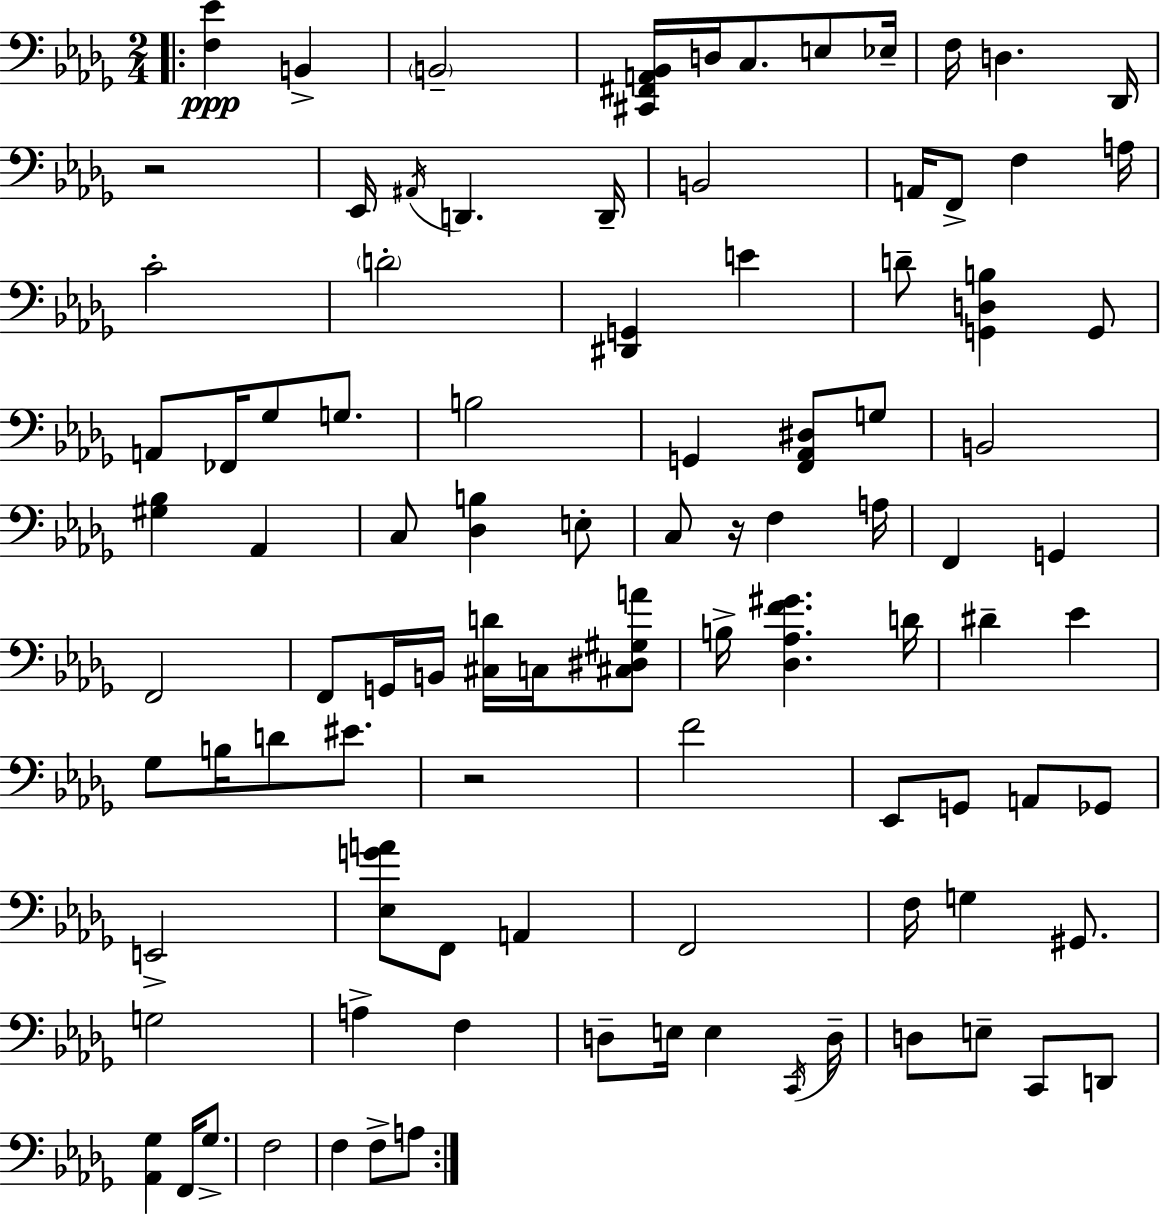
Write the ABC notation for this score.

X:1
T:
M:2/4
L:1/8
K:Bbm clef=bass
|: !ppp![F,E]2 !accent!=B,,2 | !tenuto!=B,,4 | [^C,,^F,,=A,,B,,]/2 =D,/2 =C,3/2 =E, !tenuto!_E,/2 | F,/2 =D,3 _D,,/2 |
z4 | E,,/2 {/^A,,/2} =D,,3 !tenuto!=D,,/2 | =B,,4 | =A,,/2 !accent!F,, F,2 =A,/2 |
.C4 | .=D4 | [^D,,=G,,]2 =E2 | !tenuto!=D [=G,,=D,=B,]2 =G,, |
=A,, _F,,/2 G, =G,3/2 | =B,4 | =G,,2 [F,,A,,^D,] =G, | =B,,4 |
[^G,B,]2 A,,2 | C, [D,=B,]2 .=E, | C, z/2 F,2 =A,/2 | F,,2 =G,,2 |
F,,4 | F,, =G,,/2 =B,,/2 [^C,=D]/2 =C,/2 [^C,^D,^G,=A] | !accent!=B,/2 [D,A,F^G]3 =D/2 | !tenuto!^D2 E2 |
G, =B,/2 =D ^E3/2 | z4 | F4 | E,, =G,, =A,, _G,, |
!accent!=E,,4 | [E,=G=A] F,, =A,,2 | F,,4 | F,/2 =G,2 ^G,,3/2 |
=G,4 | !accent!=A,2 F,2 | !tenuto!=D, =E,/2 =E,2 {/C,,/2} !tenuto!=D,/2 | =D, !tenuto!=E, C,, =D,, |
[A,,G,]2 F,,/2 !accent!G,3/2 | F,4 | F,2 !accent!F, =A, :|